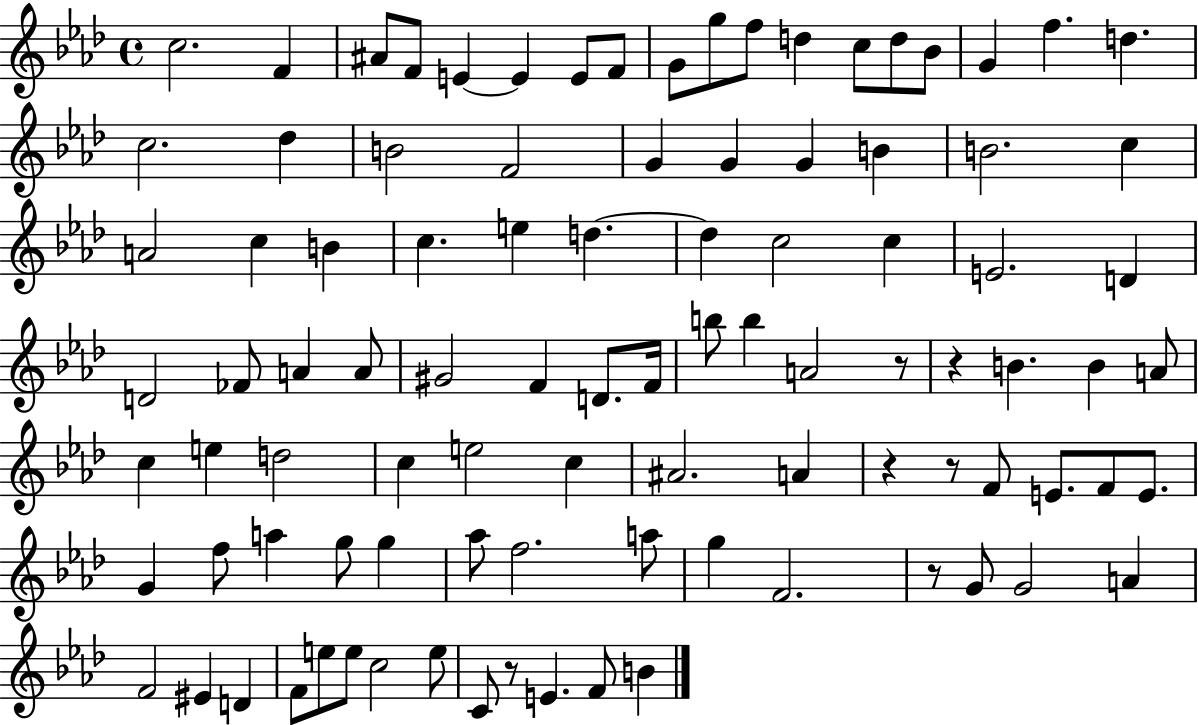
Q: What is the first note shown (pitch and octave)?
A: C5